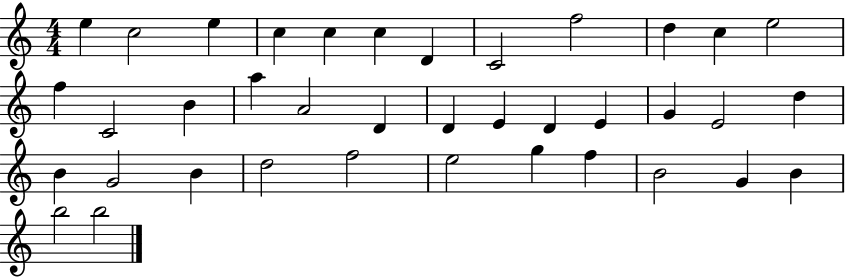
E5/q C5/h E5/q C5/q C5/q C5/q D4/q C4/h F5/h D5/q C5/q E5/h F5/q C4/h B4/q A5/q A4/h D4/q D4/q E4/q D4/q E4/q G4/q E4/h D5/q B4/q G4/h B4/q D5/h F5/h E5/h G5/q F5/q B4/h G4/q B4/q B5/h B5/h